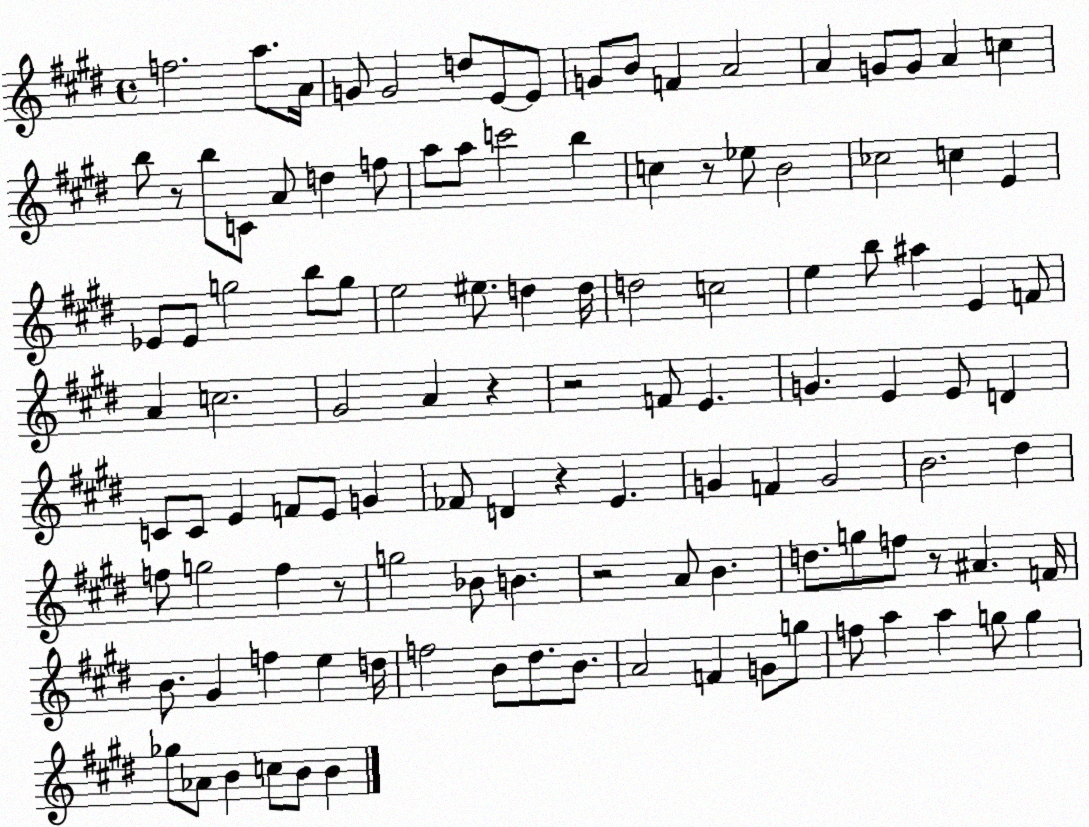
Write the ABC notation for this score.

X:1
T:
M:C
L:1/8
K:E
=f6 a3/2 A/2 | =G =G4 =d E- E | =G B =F2 A4 | A2 =G =G A2 =c2 |
b z b =C A =d2 =f | a a =c'4 b2 | =c2 z _e B4 | _c4 =c2 E2 |
_E _E =g4 b =g | e4 ^e3/2 =d2 =d/2 | =d4 =c4 | e2 b ^a2 E2 =F |
A2 =c6 | G4 A2 z2 | z4 =F E3 | =G3 E2 E =D2 |
=C =C E2 =F E =G2 | _F =D2 z2 E3 | =G2 =F2 =G4 | B6 d2 |
=f =g4 =f2 z | =g4 _B =B3 | z4 A B3 | =d3/2 =g =f z ^A3 =F/2 |
B3/2 G2 =f2 e2 =d/2 | =f4 B d3/2 B3/2 | A4 =F2 =G =g | =f a2 a2 =g =g2 |
_g _A B2 =c B B2 |]